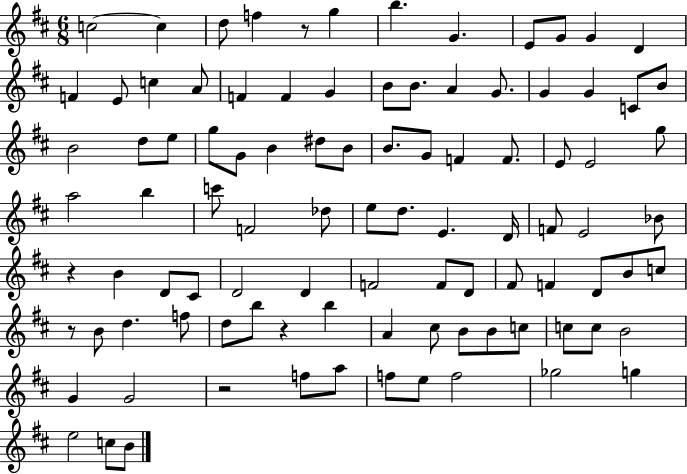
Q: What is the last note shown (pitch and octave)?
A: B4